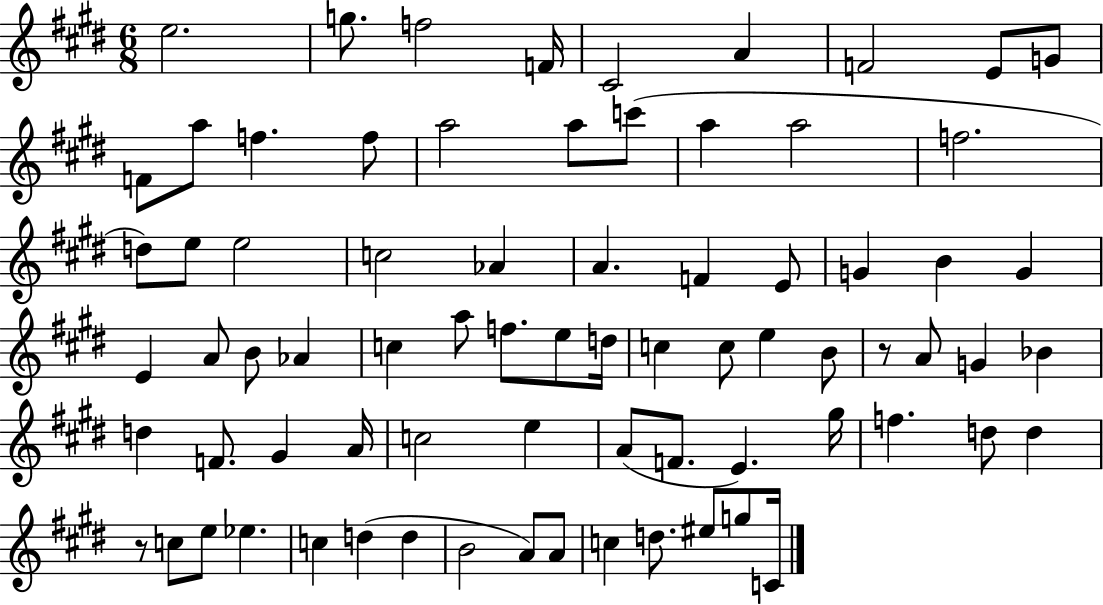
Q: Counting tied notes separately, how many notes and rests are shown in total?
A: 75